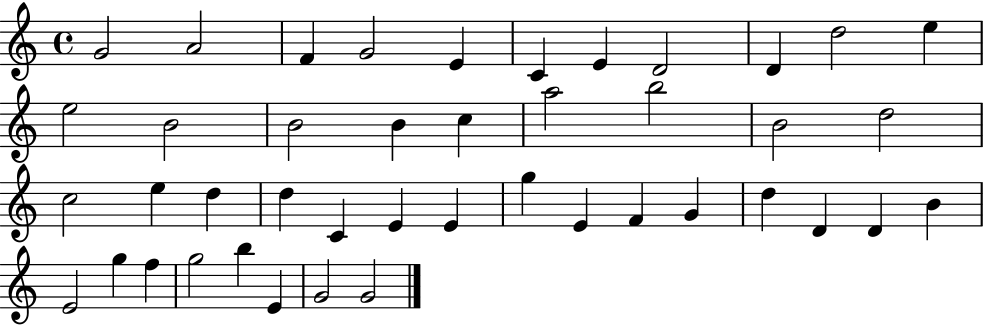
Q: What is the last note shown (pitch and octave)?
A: G4